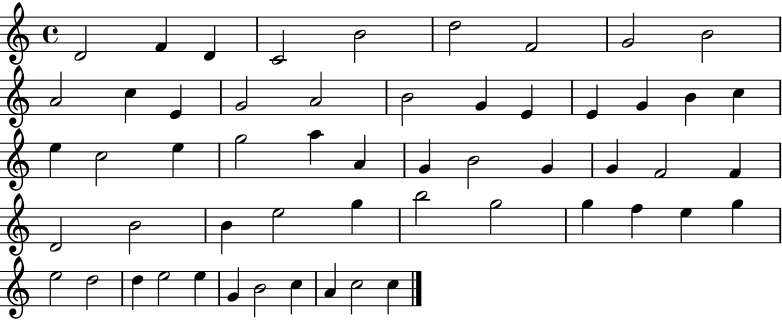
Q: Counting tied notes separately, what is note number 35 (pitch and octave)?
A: B4